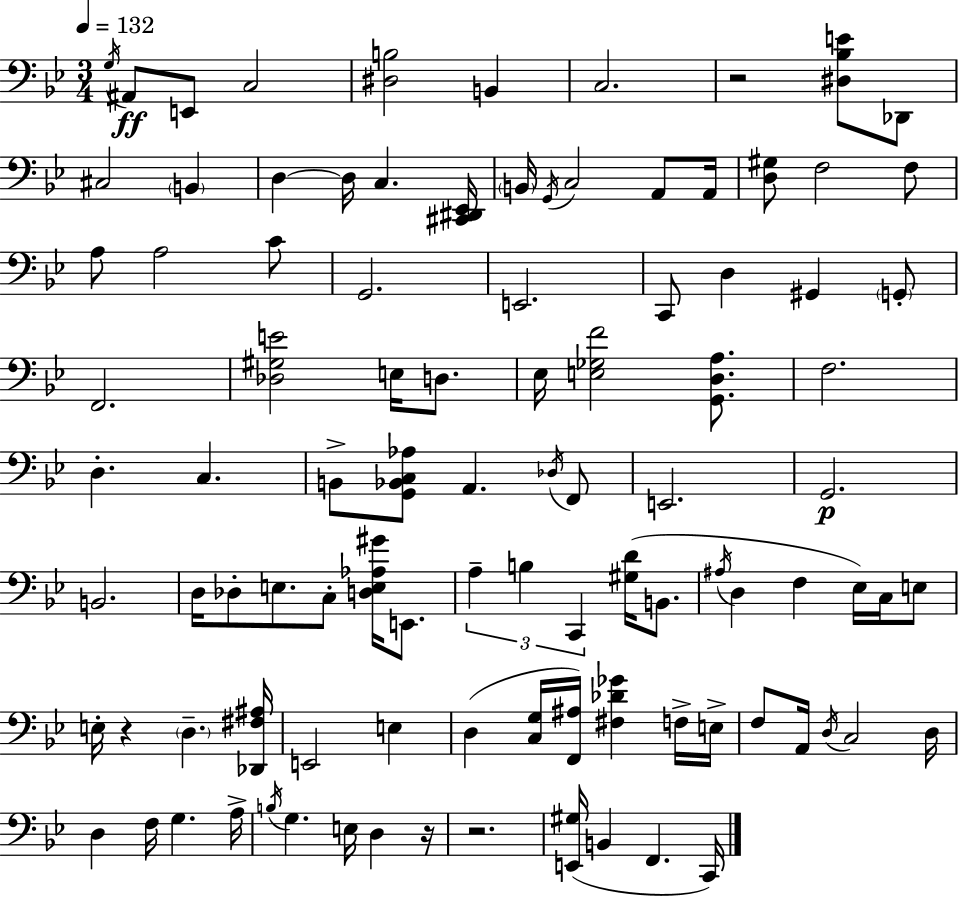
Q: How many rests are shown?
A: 4